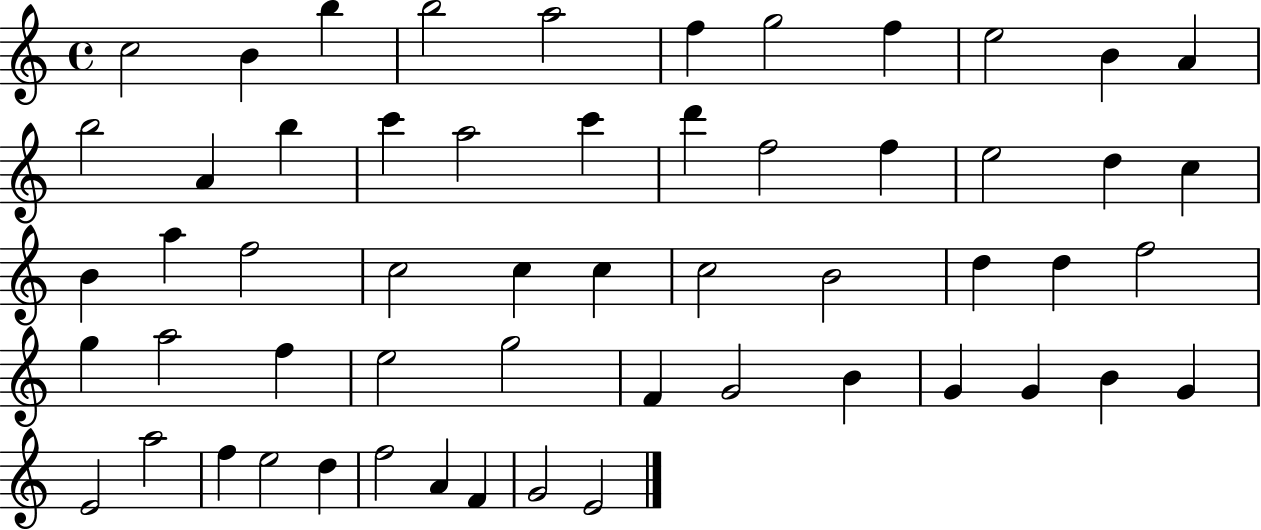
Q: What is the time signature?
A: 4/4